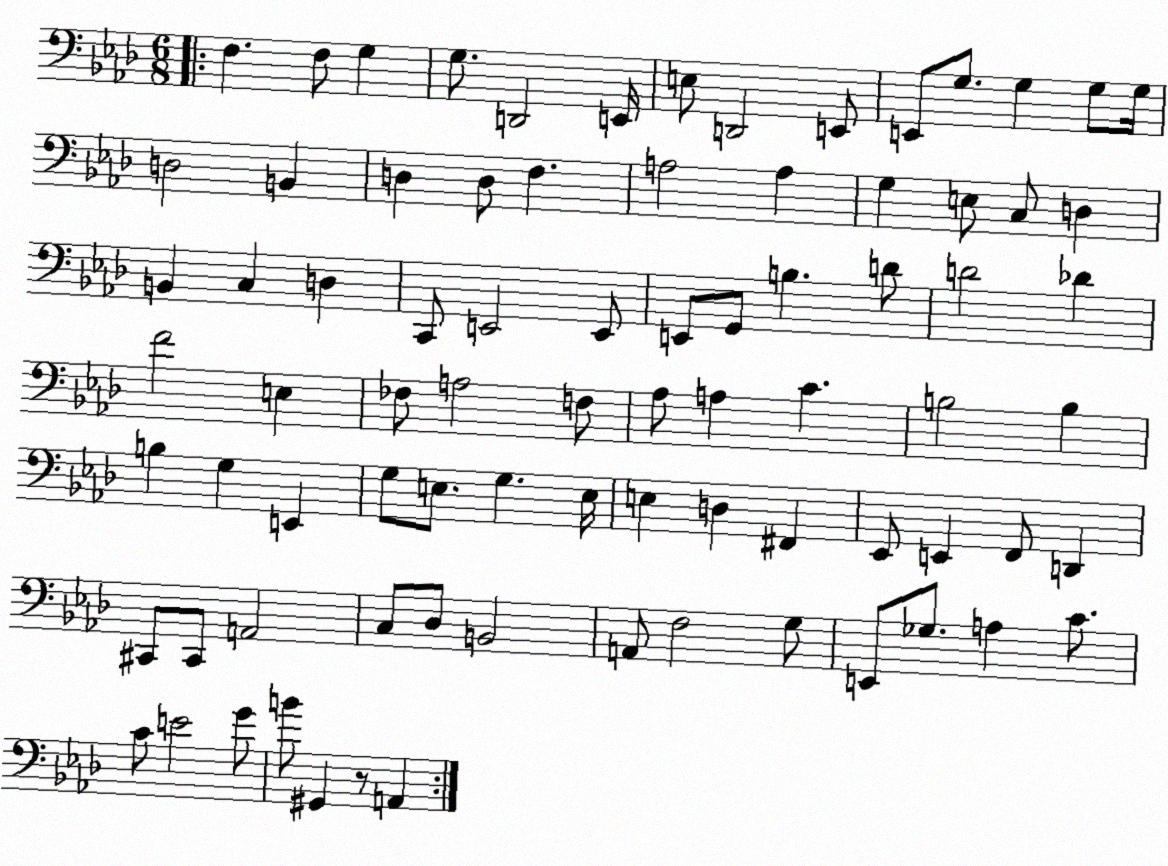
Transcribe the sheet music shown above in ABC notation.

X:1
T:
M:6/8
L:1/8
K:Ab clef=bass
|: F,3 F, G,2 | G,3/2 =D,,4 =E,,/2 | =E, =D,,4 =E,, | =E,, G,3/2 G,2 G, G,/2 |
=D,4 =B,,2 | =D,2 =D, F,3 | =A,4 =A,2 | G,2 =E, C, =D,2 |
=B,,2 C,2 =D,2 | C,, =E,,4 =E,, | =E,, G,, =B,3 =D | =D4 _D2 |
F4 =E,2 | _F, =A,4 =F, | A, =A,2 C3 | =B,4 =B,2 |
=B,2 G,2 =E,,2 | G, =E,3/2 G,3 =E,/2 | =E,2 =D,2 ^F,,2 | E,, =E,,2 F,, =D,,2 |
^C,, ^C,, =A,,4 | C, D, =B,,4 | =A,, F,4 G, | =E,, _G,3/2 =A,2 C3/2 |
C =E4 G | =B ^G,,2 z =A,,2 :|